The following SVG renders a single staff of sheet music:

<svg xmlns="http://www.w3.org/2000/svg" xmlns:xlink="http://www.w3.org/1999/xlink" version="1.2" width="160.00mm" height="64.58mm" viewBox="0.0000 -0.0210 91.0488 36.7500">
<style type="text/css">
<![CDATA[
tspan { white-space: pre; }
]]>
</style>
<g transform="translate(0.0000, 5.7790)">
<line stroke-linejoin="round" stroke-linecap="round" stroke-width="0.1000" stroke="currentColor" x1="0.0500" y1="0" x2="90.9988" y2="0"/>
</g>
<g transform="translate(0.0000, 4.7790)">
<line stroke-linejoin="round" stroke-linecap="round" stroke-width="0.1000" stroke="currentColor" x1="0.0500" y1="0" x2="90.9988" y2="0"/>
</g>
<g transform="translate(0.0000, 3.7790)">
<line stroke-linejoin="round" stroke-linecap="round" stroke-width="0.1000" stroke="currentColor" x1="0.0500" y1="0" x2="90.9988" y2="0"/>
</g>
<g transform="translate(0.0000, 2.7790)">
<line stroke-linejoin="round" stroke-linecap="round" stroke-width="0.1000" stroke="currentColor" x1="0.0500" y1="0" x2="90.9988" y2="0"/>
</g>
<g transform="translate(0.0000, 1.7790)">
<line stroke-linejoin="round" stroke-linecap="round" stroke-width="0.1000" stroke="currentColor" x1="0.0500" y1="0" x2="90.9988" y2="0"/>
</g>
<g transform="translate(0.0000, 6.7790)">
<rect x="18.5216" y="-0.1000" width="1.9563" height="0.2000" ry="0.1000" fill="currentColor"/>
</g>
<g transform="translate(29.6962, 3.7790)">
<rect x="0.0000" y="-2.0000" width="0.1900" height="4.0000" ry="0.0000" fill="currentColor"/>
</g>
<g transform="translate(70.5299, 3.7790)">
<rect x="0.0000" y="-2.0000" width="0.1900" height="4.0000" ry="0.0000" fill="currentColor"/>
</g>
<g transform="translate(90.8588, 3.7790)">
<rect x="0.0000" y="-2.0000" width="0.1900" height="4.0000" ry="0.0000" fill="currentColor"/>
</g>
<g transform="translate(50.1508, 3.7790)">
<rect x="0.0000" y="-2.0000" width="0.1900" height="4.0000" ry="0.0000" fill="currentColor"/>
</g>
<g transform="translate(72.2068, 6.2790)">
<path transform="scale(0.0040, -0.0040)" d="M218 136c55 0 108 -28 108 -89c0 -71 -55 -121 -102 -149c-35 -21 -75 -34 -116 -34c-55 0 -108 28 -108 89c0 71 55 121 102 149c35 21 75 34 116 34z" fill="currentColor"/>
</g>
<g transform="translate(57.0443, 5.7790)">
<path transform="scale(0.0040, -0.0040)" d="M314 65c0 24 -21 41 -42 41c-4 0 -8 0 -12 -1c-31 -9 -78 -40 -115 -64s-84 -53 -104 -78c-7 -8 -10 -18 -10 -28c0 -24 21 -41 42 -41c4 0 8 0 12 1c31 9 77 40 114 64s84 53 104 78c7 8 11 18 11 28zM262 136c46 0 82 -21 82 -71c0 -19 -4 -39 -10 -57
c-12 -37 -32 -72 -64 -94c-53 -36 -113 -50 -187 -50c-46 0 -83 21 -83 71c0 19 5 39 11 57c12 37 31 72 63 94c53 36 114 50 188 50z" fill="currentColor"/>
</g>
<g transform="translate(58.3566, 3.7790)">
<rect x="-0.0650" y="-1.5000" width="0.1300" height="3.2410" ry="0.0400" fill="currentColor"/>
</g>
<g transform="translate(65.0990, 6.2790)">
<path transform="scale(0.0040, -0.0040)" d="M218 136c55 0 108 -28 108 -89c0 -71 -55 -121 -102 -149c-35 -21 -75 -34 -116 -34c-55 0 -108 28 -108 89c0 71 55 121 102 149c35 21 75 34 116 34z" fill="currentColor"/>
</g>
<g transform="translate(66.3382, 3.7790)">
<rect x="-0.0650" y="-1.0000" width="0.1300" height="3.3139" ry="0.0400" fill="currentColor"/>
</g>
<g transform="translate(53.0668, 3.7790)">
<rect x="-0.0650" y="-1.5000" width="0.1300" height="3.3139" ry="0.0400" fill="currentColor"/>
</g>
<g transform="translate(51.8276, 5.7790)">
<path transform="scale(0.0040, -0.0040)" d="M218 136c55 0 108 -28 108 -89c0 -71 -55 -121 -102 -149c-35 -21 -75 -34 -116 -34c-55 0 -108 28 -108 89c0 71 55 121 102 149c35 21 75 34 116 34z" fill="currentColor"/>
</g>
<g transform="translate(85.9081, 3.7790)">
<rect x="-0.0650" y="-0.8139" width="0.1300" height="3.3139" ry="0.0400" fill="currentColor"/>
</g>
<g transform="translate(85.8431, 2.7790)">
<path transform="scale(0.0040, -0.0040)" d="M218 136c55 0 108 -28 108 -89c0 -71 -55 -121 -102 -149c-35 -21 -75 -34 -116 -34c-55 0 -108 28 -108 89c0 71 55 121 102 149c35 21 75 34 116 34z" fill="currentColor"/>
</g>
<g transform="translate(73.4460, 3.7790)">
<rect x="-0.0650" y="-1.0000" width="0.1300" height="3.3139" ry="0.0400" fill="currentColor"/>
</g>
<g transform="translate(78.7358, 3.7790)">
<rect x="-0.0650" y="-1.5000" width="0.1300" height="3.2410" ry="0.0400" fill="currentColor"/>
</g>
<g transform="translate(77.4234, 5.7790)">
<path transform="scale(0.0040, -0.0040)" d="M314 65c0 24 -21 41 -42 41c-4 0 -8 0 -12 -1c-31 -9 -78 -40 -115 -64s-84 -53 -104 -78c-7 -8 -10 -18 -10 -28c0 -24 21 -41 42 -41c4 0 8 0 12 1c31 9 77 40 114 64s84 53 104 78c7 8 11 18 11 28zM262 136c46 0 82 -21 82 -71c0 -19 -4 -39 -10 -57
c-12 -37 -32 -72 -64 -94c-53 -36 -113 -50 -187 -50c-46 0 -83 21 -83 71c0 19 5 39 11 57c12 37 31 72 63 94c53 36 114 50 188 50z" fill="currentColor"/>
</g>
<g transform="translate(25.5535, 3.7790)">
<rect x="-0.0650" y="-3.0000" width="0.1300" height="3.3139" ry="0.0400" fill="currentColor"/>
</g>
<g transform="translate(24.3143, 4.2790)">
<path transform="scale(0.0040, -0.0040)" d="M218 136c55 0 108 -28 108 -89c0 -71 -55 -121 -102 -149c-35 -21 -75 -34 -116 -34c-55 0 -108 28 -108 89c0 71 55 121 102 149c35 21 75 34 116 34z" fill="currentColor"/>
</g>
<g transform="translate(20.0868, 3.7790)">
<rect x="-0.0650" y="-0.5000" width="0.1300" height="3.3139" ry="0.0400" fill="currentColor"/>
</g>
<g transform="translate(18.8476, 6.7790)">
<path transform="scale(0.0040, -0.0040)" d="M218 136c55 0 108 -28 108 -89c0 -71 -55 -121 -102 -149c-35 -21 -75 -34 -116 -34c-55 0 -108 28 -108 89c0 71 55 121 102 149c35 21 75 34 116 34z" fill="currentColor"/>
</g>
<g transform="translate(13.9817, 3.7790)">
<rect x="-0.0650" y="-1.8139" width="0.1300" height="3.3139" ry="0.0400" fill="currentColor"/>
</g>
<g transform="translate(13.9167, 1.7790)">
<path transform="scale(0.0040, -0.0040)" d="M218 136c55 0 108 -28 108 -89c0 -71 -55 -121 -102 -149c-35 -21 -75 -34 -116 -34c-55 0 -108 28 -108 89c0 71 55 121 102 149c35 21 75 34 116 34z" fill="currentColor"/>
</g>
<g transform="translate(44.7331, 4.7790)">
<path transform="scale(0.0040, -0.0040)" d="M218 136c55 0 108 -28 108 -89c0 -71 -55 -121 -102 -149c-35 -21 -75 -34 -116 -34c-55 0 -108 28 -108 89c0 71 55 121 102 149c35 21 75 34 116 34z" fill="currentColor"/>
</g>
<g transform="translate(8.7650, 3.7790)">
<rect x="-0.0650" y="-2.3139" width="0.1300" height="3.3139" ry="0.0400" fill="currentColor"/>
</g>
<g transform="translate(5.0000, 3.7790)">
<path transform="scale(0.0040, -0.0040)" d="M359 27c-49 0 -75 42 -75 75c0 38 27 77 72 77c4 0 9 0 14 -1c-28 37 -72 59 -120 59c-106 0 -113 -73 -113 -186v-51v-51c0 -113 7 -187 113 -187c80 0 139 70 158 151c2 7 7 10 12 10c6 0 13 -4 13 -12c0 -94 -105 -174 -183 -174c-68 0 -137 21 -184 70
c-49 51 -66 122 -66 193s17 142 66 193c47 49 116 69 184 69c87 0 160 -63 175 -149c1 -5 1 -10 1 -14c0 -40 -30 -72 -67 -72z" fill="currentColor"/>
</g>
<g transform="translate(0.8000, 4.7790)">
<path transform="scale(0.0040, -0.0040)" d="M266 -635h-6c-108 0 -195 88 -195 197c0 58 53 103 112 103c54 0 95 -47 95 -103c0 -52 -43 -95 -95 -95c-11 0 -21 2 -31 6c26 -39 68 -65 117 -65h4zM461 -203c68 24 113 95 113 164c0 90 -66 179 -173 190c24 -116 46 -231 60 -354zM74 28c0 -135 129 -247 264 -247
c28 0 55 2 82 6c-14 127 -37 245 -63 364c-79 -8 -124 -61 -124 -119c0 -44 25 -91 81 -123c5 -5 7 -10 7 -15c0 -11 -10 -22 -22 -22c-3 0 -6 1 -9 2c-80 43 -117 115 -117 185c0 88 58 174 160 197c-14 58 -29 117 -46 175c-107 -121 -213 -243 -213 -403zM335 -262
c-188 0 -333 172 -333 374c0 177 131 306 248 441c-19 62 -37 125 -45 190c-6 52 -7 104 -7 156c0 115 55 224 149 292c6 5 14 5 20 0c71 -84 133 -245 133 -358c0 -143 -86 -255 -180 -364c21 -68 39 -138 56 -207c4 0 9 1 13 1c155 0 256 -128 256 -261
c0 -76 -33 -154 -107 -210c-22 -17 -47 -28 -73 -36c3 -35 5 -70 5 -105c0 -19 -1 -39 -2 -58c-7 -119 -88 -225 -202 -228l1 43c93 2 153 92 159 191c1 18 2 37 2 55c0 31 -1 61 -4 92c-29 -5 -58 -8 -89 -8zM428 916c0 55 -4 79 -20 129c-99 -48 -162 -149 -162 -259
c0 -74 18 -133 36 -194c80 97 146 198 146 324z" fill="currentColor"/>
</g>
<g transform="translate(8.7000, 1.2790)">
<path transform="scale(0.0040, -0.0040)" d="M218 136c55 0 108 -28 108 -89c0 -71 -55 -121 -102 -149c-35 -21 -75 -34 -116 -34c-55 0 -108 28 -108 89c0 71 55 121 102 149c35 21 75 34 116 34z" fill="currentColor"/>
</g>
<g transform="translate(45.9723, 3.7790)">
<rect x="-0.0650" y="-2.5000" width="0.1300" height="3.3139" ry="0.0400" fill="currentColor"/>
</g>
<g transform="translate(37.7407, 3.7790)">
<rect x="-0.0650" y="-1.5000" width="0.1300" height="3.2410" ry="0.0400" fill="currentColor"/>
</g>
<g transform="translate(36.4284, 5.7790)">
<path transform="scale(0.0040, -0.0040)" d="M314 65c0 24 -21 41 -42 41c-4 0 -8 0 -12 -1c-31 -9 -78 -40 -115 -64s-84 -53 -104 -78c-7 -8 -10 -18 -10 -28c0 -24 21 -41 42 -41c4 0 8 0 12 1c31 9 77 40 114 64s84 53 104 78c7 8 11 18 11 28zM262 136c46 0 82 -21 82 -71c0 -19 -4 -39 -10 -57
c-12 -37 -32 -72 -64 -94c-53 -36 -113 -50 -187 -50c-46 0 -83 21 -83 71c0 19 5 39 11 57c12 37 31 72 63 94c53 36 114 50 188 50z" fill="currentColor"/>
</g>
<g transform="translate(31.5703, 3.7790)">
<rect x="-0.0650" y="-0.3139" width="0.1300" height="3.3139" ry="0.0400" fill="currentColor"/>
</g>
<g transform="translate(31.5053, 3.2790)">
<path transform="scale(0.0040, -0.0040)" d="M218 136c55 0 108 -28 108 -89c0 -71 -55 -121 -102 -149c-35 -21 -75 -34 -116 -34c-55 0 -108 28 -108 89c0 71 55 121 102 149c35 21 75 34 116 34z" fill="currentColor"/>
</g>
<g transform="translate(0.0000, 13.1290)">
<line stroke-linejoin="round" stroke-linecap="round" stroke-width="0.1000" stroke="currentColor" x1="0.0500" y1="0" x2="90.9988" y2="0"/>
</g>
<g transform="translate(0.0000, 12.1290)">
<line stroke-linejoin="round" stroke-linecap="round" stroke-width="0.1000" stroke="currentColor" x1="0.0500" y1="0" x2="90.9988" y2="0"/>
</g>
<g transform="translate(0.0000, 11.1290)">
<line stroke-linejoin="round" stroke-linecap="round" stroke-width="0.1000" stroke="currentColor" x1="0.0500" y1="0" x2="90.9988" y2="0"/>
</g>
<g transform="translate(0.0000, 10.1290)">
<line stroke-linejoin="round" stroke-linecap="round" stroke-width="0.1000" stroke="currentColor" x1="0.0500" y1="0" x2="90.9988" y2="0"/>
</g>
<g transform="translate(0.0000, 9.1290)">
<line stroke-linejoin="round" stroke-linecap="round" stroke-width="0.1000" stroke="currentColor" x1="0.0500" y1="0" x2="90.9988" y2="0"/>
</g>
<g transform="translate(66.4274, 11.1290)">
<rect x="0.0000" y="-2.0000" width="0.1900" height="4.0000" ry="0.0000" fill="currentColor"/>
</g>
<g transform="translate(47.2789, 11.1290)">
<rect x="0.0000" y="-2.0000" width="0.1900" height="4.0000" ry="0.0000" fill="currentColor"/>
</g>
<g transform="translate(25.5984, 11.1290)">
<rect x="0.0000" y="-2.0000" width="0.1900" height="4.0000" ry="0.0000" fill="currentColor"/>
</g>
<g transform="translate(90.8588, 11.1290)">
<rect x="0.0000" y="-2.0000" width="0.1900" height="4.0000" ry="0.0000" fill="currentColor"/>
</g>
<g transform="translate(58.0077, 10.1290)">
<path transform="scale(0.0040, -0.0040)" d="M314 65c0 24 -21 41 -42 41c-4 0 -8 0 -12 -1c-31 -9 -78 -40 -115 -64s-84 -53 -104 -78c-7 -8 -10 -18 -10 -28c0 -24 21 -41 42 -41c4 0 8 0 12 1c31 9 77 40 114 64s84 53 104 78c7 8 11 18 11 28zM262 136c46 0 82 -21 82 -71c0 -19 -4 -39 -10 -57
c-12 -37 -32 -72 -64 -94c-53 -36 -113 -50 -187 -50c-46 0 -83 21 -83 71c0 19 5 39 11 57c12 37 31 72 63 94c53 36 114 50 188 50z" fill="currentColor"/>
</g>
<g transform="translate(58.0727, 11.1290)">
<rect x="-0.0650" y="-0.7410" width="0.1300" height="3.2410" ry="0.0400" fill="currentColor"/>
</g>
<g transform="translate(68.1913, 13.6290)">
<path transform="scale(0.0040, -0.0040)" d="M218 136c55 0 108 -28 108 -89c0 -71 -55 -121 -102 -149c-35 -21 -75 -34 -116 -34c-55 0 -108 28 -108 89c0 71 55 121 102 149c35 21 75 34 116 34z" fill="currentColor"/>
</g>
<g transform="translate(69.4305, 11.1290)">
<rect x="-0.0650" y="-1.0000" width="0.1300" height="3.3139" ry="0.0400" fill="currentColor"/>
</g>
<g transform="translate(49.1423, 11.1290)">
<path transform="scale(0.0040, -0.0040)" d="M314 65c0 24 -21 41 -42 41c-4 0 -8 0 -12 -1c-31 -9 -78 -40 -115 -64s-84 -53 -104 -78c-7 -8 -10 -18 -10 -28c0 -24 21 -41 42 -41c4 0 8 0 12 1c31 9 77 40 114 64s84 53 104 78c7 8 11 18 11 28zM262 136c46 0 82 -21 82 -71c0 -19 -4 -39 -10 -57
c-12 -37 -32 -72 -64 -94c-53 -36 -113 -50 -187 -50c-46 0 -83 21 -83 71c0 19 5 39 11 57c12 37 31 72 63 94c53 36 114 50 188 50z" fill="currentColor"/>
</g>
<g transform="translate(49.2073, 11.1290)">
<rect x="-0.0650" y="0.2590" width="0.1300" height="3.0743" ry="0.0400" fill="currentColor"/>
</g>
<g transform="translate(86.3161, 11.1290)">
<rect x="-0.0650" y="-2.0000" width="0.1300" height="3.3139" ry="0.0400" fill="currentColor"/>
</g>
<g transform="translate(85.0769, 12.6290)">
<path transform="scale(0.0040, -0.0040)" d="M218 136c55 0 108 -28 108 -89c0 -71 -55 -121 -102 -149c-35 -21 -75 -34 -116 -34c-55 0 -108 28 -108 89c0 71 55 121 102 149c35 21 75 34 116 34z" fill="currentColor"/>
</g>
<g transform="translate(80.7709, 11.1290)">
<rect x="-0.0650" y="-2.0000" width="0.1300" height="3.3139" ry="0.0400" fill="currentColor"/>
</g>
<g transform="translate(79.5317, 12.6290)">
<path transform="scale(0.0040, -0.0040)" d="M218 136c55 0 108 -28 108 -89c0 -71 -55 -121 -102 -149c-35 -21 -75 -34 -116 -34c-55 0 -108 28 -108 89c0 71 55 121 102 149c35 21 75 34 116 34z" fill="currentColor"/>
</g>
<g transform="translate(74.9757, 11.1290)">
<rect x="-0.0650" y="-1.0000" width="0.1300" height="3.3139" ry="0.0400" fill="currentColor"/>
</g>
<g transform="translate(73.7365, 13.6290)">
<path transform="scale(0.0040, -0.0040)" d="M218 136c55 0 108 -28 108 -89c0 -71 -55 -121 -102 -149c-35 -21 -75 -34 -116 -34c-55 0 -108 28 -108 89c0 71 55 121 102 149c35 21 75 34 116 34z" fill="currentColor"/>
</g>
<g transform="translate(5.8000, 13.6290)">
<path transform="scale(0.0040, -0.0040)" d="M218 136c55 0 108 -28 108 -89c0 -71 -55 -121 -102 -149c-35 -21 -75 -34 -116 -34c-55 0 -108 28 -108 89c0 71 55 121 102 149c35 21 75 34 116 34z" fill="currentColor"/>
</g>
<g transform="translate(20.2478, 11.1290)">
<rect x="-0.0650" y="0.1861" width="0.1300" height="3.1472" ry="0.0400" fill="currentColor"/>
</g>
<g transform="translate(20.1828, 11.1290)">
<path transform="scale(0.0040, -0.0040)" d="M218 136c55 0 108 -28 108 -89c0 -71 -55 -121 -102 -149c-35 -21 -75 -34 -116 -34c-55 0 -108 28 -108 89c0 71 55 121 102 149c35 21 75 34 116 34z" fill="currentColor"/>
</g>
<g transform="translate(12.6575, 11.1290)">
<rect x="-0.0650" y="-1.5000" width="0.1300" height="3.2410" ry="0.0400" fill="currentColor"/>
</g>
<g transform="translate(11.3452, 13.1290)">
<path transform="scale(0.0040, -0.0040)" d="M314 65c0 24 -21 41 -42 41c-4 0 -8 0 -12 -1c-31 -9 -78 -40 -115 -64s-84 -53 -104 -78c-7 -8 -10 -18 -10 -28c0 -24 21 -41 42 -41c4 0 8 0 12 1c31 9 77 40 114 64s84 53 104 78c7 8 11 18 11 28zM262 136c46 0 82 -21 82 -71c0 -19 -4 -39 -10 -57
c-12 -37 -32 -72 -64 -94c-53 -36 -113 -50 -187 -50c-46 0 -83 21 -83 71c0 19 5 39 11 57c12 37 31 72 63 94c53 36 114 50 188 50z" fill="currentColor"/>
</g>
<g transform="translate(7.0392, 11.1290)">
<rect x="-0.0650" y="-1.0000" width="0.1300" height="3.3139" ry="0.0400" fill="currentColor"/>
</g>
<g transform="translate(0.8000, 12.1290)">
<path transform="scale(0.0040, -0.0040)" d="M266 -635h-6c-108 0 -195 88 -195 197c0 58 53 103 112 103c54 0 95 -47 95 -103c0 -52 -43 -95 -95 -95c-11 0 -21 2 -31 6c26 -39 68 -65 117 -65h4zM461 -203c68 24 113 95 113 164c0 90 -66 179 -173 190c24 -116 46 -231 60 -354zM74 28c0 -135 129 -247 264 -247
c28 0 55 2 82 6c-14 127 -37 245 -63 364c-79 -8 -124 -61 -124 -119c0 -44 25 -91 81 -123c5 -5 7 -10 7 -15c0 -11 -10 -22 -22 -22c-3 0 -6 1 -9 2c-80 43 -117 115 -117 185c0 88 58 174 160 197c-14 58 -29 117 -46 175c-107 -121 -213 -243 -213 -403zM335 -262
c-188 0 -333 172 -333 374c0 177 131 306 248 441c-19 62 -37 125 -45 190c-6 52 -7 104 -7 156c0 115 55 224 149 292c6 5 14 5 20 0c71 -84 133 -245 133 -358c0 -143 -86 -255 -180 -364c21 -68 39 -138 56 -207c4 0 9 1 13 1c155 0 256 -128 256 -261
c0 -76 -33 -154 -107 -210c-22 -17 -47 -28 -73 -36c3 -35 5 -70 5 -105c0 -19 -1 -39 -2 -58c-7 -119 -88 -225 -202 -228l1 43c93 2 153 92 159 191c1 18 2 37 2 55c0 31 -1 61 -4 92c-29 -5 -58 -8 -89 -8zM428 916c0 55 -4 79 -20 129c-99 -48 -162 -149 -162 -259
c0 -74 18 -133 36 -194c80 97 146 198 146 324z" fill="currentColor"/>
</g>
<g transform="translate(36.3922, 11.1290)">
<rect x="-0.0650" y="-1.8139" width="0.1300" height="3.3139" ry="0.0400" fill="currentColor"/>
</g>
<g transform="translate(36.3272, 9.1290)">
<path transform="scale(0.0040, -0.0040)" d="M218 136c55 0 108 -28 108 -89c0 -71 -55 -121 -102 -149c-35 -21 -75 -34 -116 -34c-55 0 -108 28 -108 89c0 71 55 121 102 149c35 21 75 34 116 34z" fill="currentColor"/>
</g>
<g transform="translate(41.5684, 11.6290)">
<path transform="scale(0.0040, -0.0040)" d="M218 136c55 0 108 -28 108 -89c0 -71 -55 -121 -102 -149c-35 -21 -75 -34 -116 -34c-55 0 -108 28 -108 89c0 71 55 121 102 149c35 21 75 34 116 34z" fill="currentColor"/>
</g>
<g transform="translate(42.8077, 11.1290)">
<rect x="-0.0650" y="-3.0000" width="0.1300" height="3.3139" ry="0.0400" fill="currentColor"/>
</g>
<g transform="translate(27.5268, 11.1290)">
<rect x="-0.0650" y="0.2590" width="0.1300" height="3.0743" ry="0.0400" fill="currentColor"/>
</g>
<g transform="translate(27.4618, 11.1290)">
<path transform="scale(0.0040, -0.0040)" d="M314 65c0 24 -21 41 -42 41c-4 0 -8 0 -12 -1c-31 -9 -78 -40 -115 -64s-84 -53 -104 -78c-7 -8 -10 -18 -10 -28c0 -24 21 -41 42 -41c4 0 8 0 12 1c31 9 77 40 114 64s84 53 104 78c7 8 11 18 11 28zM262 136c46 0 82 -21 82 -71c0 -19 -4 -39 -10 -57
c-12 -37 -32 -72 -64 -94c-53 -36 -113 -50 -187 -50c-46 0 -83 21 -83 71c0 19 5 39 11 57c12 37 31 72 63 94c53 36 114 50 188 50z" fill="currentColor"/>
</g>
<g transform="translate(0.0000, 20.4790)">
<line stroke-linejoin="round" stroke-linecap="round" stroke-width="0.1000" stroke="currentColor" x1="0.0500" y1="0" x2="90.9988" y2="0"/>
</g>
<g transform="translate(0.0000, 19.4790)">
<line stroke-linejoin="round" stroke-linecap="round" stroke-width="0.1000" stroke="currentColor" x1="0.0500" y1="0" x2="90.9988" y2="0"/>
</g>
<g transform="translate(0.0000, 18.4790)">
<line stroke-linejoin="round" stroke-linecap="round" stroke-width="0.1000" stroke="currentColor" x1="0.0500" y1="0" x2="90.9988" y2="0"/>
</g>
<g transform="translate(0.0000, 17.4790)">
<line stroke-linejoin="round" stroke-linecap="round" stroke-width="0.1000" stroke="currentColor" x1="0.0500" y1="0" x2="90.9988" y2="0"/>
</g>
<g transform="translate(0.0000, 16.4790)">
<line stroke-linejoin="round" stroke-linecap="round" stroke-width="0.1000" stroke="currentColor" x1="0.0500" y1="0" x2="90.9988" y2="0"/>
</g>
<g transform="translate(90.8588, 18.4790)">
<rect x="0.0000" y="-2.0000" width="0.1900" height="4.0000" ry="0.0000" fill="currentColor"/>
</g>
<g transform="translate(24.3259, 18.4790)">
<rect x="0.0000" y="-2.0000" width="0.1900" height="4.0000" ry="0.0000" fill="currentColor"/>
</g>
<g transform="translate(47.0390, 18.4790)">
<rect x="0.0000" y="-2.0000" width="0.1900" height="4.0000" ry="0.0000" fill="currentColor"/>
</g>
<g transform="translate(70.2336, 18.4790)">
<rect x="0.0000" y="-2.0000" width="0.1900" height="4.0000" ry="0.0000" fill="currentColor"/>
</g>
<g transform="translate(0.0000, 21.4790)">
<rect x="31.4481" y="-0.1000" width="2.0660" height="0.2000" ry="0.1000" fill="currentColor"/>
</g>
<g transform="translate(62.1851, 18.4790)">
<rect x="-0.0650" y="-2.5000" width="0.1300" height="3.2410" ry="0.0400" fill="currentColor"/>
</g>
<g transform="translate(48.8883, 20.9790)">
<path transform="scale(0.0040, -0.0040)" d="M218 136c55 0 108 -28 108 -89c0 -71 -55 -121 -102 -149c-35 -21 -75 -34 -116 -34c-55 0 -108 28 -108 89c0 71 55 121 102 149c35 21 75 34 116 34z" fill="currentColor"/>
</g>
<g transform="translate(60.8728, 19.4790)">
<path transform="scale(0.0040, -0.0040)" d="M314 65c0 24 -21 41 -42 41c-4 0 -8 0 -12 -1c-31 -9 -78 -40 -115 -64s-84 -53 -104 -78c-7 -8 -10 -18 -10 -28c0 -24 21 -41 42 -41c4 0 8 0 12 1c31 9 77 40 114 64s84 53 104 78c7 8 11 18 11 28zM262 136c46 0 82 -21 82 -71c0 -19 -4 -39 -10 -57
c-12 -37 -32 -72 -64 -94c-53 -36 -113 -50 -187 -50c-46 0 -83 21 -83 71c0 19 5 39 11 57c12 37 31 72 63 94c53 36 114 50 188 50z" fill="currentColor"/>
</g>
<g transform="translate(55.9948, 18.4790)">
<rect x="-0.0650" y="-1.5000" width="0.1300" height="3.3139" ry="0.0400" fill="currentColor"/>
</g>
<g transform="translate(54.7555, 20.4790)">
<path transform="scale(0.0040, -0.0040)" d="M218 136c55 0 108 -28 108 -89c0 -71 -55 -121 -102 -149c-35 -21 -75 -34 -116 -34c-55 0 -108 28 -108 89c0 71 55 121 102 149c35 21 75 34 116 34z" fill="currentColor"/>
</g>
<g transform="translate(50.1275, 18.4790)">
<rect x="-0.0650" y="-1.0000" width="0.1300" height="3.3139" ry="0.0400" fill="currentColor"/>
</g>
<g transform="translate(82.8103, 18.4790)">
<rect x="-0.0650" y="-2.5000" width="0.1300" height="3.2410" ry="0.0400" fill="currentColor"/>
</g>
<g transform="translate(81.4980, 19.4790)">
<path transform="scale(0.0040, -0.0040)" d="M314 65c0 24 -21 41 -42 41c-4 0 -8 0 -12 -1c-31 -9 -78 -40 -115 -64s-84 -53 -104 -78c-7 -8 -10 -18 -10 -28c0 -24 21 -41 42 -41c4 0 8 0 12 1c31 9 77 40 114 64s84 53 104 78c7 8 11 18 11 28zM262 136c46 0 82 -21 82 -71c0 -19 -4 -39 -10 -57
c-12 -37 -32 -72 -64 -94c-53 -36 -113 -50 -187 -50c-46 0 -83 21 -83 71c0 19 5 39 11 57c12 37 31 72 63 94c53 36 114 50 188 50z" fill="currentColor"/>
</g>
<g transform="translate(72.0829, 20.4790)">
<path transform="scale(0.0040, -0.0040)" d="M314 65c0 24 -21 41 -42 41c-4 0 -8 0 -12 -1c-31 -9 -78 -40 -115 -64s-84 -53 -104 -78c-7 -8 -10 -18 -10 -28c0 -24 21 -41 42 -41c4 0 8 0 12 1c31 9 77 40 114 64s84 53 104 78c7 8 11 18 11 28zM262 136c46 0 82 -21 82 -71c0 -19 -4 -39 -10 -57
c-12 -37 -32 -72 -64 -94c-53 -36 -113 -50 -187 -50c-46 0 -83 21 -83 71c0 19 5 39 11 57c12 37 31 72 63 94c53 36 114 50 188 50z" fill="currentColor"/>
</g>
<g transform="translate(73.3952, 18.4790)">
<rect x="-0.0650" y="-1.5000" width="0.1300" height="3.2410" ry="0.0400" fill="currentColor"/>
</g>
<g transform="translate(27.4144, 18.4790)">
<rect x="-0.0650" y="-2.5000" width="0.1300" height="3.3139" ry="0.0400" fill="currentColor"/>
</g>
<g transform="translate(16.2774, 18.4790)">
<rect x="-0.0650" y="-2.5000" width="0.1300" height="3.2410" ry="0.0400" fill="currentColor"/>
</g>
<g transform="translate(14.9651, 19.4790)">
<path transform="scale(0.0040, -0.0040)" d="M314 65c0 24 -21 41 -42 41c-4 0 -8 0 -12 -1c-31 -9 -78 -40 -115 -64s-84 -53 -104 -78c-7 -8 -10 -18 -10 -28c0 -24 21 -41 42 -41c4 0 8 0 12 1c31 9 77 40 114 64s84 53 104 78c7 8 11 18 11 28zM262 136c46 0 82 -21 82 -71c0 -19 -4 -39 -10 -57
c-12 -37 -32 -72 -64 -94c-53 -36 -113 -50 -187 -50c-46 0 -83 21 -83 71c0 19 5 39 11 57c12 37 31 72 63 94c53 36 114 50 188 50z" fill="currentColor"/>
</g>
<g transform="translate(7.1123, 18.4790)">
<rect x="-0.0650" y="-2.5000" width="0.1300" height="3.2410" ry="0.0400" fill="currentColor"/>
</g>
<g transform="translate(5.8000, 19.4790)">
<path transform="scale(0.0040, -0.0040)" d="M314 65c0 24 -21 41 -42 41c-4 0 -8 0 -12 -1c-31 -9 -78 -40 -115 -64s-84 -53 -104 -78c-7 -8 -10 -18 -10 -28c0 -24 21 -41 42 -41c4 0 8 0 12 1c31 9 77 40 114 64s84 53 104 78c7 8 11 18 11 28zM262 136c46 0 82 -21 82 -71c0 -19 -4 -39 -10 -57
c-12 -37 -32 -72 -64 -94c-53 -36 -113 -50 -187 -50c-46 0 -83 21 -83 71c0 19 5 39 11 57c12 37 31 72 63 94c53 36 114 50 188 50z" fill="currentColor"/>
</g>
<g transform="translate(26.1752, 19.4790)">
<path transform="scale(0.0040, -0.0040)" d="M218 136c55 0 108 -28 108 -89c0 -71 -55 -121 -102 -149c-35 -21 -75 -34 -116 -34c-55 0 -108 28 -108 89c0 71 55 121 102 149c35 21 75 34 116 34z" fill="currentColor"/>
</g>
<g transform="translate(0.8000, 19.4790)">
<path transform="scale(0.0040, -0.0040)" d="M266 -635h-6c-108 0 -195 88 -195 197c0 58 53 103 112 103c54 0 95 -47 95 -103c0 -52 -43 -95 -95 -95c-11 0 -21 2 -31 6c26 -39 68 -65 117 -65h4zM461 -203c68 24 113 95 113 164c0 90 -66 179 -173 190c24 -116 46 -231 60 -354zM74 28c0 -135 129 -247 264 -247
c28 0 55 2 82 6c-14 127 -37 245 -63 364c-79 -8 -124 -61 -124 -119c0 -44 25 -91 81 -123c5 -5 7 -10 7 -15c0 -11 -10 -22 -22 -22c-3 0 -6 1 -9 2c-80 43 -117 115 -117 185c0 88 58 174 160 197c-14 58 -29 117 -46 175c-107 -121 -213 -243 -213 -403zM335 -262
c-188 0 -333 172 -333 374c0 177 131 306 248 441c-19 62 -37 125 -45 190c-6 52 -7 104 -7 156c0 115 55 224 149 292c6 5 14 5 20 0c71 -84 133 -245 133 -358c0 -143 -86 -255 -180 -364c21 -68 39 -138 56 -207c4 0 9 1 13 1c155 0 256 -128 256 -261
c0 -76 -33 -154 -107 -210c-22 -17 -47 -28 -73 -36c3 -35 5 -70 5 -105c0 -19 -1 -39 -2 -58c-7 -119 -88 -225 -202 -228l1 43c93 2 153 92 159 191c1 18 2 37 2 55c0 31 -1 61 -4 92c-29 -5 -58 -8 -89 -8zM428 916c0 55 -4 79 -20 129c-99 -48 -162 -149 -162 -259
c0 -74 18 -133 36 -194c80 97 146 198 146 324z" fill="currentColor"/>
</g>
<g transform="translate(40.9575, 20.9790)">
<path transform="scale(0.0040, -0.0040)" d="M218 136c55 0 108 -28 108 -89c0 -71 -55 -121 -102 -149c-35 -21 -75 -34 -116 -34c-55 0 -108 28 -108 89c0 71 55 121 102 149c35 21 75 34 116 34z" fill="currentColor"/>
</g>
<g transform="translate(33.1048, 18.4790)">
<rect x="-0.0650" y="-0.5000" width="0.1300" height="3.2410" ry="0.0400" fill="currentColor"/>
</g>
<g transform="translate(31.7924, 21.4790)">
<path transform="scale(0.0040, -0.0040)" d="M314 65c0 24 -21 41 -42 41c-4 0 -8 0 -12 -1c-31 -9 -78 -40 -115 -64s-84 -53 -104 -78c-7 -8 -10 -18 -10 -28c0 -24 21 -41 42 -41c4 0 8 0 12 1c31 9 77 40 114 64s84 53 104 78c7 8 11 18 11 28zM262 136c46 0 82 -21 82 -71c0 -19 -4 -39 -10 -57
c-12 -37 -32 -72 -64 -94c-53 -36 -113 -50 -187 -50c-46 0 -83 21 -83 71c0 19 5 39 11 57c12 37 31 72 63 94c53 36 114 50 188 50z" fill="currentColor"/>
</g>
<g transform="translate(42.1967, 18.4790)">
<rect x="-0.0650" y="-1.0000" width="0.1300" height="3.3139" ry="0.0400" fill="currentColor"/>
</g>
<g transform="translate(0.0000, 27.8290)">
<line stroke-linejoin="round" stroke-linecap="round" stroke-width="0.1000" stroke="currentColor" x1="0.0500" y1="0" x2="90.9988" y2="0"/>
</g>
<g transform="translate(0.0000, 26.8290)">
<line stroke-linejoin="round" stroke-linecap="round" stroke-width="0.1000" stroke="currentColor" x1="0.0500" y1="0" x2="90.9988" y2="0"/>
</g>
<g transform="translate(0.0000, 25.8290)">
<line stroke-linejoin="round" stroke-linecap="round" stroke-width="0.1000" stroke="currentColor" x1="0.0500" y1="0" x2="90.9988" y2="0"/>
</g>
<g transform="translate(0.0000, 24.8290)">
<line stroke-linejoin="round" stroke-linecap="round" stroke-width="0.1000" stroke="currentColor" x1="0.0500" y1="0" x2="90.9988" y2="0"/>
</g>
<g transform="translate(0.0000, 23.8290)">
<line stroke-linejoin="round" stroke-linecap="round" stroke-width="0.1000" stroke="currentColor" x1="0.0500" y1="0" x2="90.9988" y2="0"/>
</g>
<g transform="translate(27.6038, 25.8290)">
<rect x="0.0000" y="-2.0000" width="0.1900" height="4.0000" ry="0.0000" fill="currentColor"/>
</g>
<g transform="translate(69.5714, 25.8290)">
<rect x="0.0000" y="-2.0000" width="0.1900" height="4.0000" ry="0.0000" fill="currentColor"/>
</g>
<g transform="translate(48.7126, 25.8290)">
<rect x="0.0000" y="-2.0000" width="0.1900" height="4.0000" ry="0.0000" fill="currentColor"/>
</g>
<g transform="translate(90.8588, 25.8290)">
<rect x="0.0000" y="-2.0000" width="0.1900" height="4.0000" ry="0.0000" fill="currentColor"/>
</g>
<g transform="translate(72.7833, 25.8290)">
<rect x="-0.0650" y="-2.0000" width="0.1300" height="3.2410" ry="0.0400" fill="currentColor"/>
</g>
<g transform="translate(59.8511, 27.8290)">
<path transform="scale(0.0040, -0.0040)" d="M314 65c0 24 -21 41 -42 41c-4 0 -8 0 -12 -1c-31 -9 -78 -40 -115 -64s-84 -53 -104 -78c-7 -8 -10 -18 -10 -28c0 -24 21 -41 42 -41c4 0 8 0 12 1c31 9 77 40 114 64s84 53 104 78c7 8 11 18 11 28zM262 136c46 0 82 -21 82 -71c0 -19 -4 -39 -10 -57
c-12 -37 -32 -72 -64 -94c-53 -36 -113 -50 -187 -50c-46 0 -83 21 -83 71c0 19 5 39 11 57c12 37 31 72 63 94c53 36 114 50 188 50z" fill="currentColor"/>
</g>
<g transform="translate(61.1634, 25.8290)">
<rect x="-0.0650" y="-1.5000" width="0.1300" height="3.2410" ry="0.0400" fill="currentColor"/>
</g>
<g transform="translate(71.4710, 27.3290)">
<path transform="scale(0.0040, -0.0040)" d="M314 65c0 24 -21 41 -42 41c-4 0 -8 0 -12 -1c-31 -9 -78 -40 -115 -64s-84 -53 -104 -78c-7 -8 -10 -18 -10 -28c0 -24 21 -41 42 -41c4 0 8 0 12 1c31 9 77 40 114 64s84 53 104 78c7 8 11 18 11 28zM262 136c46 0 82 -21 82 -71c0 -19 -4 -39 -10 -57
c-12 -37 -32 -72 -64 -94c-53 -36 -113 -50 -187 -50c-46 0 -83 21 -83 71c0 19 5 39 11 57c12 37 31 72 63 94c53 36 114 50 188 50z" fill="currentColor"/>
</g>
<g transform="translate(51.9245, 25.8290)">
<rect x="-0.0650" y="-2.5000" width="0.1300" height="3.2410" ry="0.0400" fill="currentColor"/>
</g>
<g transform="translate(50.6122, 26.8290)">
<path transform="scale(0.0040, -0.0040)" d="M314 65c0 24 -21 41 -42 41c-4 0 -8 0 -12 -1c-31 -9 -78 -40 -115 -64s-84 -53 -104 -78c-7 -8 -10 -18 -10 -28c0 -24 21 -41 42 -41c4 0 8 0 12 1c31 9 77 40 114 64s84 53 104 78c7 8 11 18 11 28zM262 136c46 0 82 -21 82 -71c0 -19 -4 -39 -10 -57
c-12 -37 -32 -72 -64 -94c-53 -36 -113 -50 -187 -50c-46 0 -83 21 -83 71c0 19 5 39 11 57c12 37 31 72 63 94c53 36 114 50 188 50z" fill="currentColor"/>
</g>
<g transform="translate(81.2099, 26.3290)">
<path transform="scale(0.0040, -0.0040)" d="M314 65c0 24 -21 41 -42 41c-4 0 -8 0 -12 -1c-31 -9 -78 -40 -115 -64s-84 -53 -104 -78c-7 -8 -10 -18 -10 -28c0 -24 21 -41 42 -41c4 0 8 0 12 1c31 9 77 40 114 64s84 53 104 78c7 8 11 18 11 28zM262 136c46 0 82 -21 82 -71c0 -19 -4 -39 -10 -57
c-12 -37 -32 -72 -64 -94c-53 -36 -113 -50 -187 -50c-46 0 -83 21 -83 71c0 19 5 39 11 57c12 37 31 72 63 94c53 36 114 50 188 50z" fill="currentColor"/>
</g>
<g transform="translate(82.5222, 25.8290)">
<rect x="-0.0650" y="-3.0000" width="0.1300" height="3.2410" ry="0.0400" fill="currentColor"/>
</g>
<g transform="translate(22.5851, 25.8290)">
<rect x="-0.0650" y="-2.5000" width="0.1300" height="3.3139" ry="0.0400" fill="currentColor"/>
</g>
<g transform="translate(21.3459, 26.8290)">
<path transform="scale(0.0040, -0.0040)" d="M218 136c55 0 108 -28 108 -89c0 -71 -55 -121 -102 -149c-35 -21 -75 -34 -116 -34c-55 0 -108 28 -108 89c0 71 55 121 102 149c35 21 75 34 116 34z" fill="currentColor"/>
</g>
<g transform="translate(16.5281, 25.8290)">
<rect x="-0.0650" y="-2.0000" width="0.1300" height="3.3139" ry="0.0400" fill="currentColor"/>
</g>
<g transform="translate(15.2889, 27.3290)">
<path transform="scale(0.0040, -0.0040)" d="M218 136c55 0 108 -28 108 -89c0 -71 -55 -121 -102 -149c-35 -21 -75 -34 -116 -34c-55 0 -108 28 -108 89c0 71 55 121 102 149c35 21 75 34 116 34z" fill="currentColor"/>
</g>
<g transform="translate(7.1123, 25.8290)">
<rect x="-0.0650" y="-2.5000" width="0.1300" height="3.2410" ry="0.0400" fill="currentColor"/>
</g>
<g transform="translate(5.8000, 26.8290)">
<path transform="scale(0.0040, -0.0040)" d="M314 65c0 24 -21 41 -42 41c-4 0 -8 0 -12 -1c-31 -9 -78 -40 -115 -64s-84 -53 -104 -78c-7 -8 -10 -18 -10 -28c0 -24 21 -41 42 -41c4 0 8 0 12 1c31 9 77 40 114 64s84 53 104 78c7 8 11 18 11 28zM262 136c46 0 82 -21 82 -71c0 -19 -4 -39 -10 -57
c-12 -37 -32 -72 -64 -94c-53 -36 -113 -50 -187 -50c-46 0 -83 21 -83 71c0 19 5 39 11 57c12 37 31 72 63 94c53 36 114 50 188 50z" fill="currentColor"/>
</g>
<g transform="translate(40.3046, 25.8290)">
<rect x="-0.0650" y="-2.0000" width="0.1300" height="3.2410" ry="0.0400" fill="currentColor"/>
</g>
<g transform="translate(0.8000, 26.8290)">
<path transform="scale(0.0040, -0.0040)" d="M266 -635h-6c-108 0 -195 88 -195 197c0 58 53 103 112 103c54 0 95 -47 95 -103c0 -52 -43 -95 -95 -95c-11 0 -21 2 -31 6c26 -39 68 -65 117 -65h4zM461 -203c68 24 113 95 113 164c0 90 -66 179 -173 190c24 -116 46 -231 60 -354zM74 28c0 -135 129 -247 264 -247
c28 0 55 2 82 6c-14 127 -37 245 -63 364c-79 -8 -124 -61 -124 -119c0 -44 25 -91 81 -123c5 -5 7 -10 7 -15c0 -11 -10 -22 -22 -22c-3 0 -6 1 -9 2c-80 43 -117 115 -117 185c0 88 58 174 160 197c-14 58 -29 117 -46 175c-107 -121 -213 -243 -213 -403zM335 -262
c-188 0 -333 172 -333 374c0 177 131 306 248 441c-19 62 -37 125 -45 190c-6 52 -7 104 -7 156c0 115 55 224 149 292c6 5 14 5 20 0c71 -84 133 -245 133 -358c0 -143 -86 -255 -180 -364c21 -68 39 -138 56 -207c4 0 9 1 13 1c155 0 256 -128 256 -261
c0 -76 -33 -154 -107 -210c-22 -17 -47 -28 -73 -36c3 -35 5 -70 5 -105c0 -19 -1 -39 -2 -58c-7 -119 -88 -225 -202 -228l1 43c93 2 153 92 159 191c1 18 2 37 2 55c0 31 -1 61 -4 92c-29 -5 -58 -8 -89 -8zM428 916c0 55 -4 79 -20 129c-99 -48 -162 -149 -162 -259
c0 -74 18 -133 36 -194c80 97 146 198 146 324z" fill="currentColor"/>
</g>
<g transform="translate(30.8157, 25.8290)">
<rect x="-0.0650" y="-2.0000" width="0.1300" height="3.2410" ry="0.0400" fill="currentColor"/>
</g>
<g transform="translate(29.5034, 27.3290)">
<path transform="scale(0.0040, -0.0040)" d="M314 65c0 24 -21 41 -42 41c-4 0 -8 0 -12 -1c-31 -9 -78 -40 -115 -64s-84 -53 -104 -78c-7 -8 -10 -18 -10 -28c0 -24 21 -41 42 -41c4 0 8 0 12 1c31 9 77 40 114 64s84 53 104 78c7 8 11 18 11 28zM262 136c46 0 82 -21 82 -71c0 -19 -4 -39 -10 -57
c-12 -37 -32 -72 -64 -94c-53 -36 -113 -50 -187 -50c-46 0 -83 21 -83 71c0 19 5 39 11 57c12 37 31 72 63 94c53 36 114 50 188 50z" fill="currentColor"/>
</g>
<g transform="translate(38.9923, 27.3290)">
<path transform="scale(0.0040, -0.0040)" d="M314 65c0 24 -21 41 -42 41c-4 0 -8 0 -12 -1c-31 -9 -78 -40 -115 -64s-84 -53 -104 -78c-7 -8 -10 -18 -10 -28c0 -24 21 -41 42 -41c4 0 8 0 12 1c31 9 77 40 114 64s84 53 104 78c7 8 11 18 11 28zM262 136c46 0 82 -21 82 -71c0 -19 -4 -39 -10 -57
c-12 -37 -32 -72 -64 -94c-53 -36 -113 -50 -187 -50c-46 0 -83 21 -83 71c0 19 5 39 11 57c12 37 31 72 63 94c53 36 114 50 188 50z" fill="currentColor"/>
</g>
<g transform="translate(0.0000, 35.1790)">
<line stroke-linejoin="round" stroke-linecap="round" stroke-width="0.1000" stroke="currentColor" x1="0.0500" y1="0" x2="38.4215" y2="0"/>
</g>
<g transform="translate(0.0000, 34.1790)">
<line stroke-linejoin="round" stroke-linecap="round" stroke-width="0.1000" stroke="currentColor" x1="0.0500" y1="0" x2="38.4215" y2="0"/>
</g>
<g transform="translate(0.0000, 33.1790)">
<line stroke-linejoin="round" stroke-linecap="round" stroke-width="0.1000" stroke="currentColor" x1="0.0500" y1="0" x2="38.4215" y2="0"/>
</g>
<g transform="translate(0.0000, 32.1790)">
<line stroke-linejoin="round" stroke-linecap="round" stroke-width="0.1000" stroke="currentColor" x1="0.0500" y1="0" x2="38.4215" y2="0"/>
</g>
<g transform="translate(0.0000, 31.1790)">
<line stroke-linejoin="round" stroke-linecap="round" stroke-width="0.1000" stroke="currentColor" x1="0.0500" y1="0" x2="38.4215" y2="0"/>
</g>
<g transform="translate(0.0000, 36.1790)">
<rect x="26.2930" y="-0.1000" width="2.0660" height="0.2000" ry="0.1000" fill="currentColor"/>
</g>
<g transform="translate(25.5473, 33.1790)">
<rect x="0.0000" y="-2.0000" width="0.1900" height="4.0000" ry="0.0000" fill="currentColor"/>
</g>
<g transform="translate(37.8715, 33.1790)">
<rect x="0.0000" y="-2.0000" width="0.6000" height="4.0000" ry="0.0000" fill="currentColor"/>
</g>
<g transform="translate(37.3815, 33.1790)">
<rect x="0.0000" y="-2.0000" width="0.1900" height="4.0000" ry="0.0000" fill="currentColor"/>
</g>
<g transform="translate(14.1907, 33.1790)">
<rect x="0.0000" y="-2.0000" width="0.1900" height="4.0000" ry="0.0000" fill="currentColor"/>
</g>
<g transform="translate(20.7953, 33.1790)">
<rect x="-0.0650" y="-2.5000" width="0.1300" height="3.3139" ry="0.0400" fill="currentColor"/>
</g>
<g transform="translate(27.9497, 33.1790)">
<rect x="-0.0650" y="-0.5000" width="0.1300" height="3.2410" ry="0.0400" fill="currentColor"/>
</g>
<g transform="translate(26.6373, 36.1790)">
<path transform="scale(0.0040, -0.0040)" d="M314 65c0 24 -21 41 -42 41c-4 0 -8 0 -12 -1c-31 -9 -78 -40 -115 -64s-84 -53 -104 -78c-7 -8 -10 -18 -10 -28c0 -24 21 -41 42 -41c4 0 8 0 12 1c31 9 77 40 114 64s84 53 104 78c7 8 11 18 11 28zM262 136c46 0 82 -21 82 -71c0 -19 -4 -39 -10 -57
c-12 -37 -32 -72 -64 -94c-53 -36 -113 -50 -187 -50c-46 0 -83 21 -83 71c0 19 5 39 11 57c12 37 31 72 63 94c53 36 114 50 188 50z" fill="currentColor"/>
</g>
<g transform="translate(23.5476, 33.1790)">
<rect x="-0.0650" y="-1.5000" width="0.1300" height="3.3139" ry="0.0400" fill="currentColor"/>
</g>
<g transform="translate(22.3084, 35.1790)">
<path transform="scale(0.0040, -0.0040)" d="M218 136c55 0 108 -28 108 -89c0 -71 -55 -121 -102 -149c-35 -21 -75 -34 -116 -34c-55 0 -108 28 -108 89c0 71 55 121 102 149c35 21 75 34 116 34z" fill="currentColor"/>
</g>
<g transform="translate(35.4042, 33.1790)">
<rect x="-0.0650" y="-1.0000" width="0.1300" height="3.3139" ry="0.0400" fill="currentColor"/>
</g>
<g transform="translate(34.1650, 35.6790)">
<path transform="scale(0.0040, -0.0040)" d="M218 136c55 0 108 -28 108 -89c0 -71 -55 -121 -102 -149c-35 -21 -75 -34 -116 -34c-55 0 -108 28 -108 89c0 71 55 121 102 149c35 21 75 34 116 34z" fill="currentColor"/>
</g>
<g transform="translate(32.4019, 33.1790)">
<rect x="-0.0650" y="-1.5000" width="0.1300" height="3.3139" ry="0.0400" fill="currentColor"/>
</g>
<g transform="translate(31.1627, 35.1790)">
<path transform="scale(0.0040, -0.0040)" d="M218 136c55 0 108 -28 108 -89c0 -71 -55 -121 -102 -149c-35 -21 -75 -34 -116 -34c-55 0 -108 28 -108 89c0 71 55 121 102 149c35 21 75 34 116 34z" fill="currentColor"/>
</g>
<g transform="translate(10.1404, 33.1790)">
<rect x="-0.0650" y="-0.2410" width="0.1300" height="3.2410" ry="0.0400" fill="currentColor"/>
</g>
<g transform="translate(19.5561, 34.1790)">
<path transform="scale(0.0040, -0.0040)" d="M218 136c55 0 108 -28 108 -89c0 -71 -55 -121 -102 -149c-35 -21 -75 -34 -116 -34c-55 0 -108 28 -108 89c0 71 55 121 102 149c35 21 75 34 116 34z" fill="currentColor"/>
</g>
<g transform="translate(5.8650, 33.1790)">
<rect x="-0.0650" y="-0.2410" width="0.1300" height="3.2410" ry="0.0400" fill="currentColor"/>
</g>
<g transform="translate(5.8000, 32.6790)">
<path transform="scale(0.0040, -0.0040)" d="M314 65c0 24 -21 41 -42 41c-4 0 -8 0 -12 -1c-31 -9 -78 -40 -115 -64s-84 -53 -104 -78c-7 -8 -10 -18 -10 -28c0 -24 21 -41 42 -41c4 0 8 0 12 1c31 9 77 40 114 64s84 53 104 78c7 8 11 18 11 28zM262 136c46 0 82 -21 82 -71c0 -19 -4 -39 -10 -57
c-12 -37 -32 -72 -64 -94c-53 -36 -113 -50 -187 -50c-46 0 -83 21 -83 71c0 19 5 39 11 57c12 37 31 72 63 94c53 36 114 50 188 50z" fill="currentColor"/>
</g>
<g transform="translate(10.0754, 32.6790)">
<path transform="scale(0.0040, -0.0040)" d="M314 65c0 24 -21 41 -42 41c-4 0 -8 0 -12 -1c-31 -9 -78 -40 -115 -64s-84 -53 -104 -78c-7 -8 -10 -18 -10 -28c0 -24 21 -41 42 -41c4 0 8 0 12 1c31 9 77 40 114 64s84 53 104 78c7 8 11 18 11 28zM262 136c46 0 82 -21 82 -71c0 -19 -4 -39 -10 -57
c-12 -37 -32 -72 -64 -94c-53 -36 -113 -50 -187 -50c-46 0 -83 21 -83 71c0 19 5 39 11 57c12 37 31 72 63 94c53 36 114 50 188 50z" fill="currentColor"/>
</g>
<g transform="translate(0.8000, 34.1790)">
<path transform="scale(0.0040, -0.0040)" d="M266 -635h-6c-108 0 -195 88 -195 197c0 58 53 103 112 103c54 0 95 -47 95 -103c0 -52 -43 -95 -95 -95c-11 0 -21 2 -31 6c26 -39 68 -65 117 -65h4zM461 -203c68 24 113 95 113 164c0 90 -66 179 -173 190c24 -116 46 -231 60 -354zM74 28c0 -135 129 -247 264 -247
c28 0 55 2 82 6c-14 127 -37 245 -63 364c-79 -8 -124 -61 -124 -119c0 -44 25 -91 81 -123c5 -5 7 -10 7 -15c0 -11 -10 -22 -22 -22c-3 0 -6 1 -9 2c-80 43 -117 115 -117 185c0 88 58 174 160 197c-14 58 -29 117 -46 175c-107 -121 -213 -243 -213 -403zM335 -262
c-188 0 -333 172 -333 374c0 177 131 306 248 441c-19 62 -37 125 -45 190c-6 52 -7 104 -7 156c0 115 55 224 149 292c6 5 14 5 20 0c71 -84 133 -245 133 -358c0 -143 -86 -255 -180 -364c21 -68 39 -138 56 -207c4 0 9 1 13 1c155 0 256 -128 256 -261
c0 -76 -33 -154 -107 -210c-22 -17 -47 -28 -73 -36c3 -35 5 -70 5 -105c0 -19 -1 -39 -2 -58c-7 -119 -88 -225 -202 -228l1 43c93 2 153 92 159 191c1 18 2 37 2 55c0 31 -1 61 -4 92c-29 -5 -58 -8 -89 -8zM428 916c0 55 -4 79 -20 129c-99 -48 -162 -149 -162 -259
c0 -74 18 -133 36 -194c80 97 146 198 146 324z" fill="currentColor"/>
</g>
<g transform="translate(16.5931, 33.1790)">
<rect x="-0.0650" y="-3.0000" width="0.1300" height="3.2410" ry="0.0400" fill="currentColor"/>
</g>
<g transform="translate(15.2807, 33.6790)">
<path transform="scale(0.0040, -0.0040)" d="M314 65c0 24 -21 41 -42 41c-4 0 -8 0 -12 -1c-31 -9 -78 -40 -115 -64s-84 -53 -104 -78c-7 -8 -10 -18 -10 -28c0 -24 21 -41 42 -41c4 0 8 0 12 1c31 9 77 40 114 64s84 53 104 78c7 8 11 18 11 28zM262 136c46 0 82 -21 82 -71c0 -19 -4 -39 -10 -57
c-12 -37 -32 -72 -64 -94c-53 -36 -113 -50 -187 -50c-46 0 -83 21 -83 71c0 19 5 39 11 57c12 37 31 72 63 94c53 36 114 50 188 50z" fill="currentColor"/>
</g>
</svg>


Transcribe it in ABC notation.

X:1
T:
M:C
L:1/8
K:C
g2 f2 C2 A2 | c2 E4 G2 | E2 E4 D2 | D2 E4 d2 |
D2 E4 B2 | B4 f2 A2 | B4 d4 | D2 D2 F2 F2 |
G4 G4 | G2 C4 D2 | D2 E2 G4 | E4 G4 |
G4 F2 G2 | F4 F4 | G4 E4 | F4 A4 |
c4 c4 | A4 G2 E2 | C4 E2 D2 |]